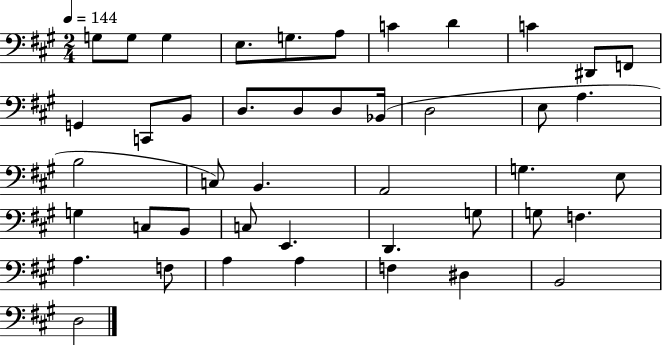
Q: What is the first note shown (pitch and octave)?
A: G3